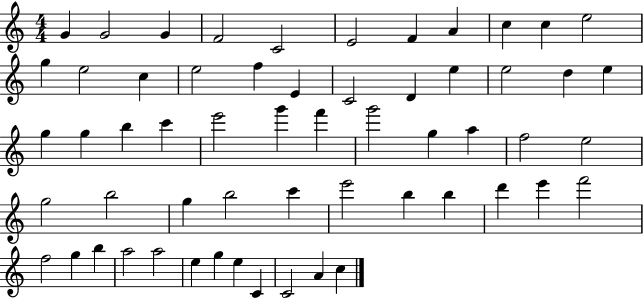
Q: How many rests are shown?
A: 0